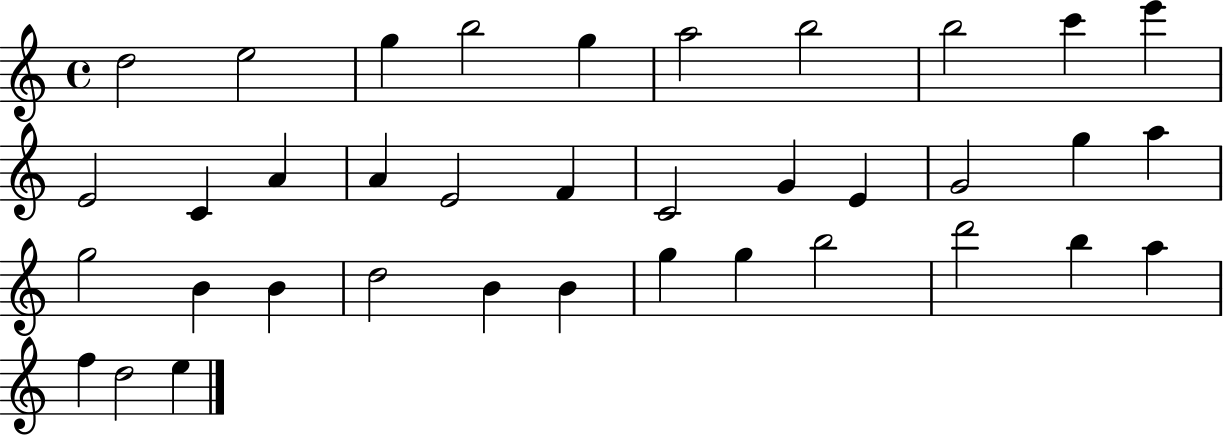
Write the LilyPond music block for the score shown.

{
  \clef treble
  \time 4/4
  \defaultTimeSignature
  \key c \major
  d''2 e''2 | g''4 b''2 g''4 | a''2 b''2 | b''2 c'''4 e'''4 | \break e'2 c'4 a'4 | a'4 e'2 f'4 | c'2 g'4 e'4 | g'2 g''4 a''4 | \break g''2 b'4 b'4 | d''2 b'4 b'4 | g''4 g''4 b''2 | d'''2 b''4 a''4 | \break f''4 d''2 e''4 | \bar "|."
}